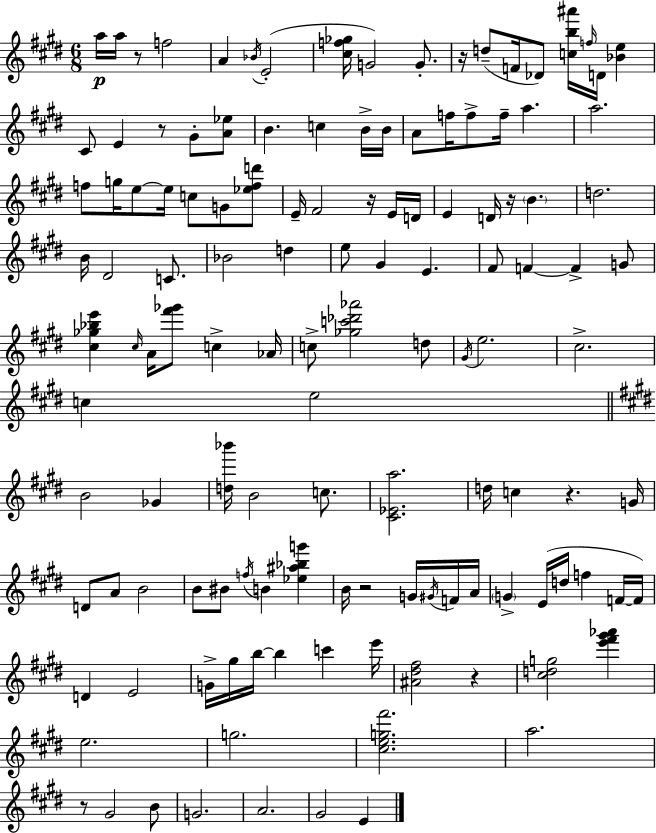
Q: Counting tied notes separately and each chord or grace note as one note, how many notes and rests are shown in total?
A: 129